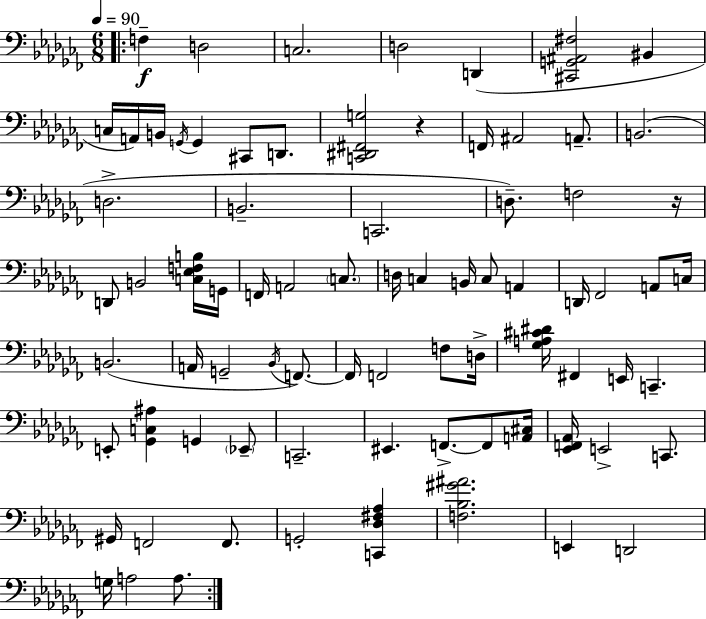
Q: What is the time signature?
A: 6/8